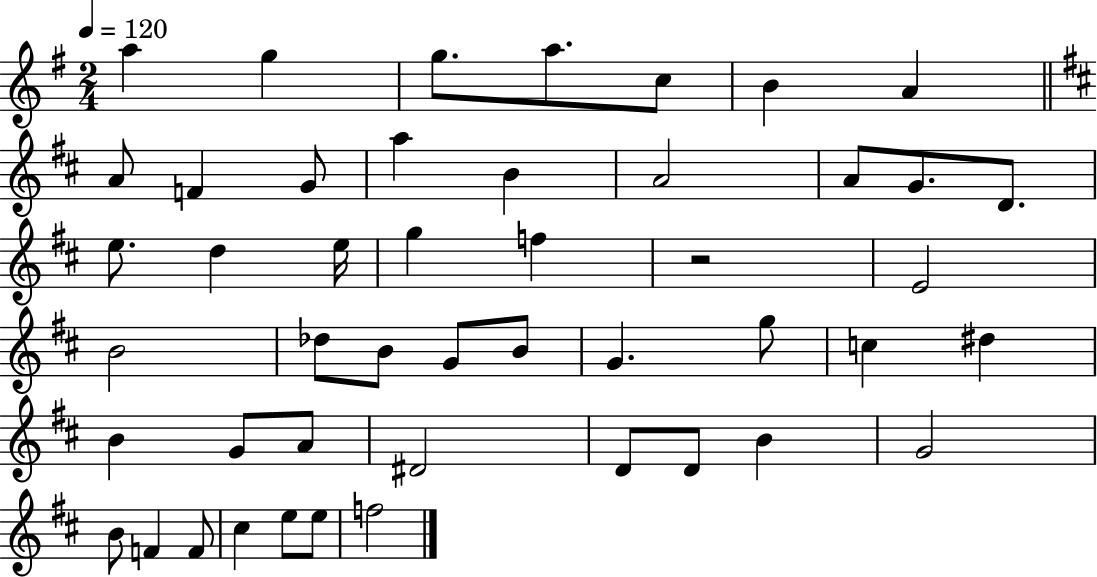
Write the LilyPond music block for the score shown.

{
  \clef treble
  \numericTimeSignature
  \time 2/4
  \key g \major
  \tempo 4 = 120
  a''4 g''4 | g''8. a''8. c''8 | b'4 a'4 | \bar "||" \break \key d \major a'8 f'4 g'8 | a''4 b'4 | a'2 | a'8 g'8. d'8. | \break e''8. d''4 e''16 | g''4 f''4 | r2 | e'2 | \break b'2 | des''8 b'8 g'8 b'8 | g'4. g''8 | c''4 dis''4 | \break b'4 g'8 a'8 | dis'2 | d'8 d'8 b'4 | g'2 | \break b'8 f'4 f'8 | cis''4 e''8 e''8 | f''2 | \bar "|."
}